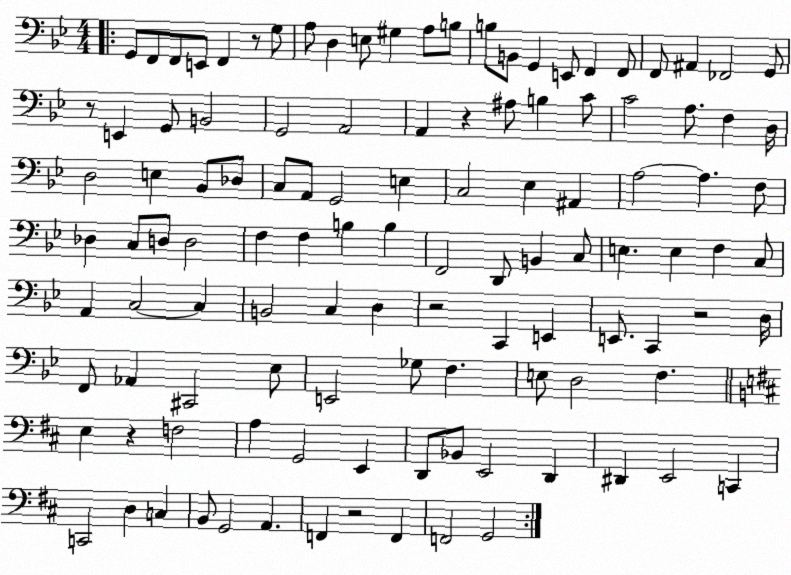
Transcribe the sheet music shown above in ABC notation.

X:1
T:
M:4/4
L:1/8
K:Bb clef=bass
|: G,, F,, F,, =E,, F,,2 z G, | A, D,2 =E, ^G,2 A, =B, | =B, =B,, G,,2 =E,, F,,2 F,, | F,, ^A,,2 _F,,4 G,, |
z =E,,2 G,, =B,,4 | G,,4 A,,4 | A,,2 z2 ^A, =B,2 C | C4 A,3/2 F,2 D,/2 |
D,4 =E,2 B,, _D, | C, A,, G,,4 =E,2 | C,4 E,2 ^A,,2 | A,4- A,3 F, |
_D,2 C, =D, =D,4 | F,2 F,2 =B,2 =B,2 | F,,4 D,, =B,,2 C, | =E,3 =E,2 F,2 C, |
A,,2 C,4- C,2 | =B,,4 C,2 D,2 | z4 C,,2 =E,,2 | =E,,3/2 C,,2 z4 D,/2 |
F,, _A,,2 ^C,,4 E, | =E,,4 _G, F,3 | =E, D,4 F,3 ||
K:Bm clef=bass
E,2 z2 =F,4 | A,2 G,,4 E,,2 | D,, _B,, E,,4 D,,2 | ^D,,2 E,,4 =C,,2 |
=C,,4 D,2 =C,2 | B,, G,,4 A,,3 | =F,,2 z4 =F,,2 | =F,,4 G,,4 :|